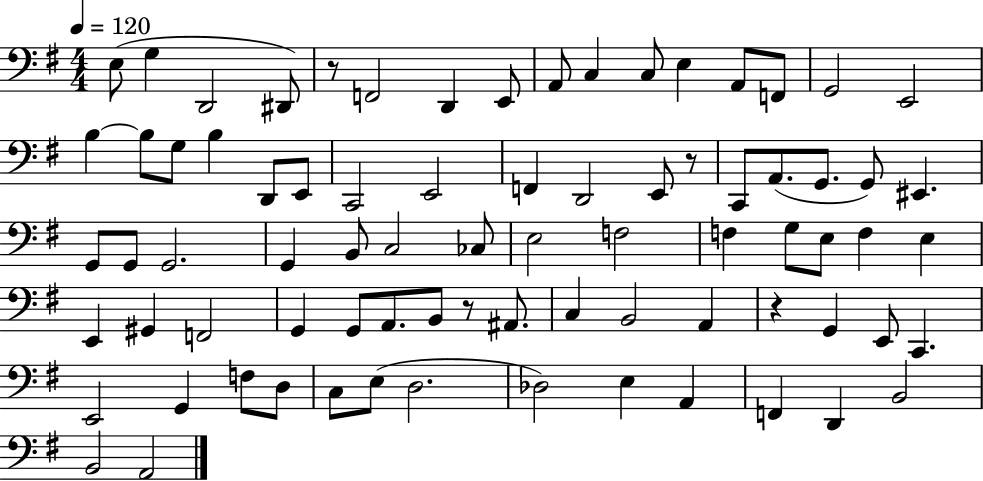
X:1
T:
M:4/4
L:1/8
Q:1/4=120
K:G clef=bass
(E, G,2 D,,4 ^D,,) | z =F,,4 D,,2 E,, | A,, C,2 C, E,2 A,, =F,, | G,,4 E,,4 |
B,2- B, G, B,2 D,, E,, | C,,4 E,,4 | =F,,2 D,,4 E,, z | C,, (A,,3/2 G,,3/2 G,,) ^E,,3 |
G,, G,, G,,6 | G,,2 B,, C,4 _C, | E,4 =F,4 | =F,2 G, E, =F,2 E,2 |
E,,2 ^G,,2 =F,,4 | G,,2 G,, A,,3/2 B,, z ^A,,3/2 | C,2 B,,4 A,,2 | z2 G,,2 E,, C,,3 |
E,,4 G,,2 =F, D, | C, (E, D,6 | _D,4) E,2 A,,2 | =F,,2 D,,2 B,,4 |
B,,4 A,,4 |]